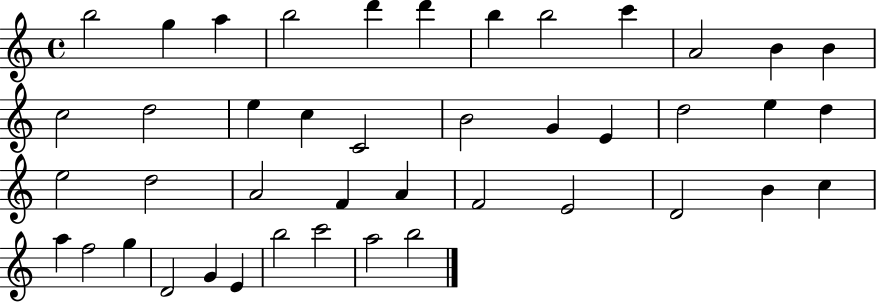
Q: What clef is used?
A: treble